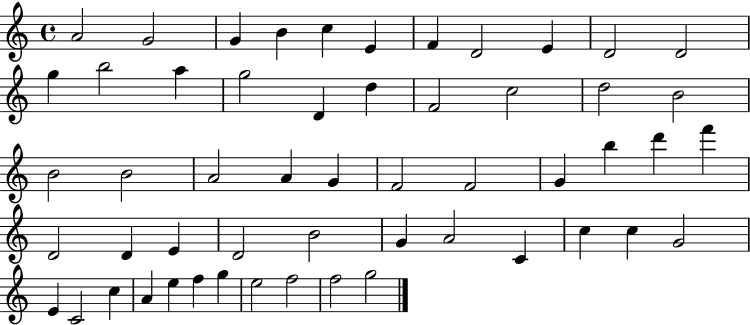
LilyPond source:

{
  \clef treble
  \time 4/4
  \defaultTimeSignature
  \key c \major
  a'2 g'2 | g'4 b'4 c''4 e'4 | f'4 d'2 e'4 | d'2 d'2 | \break g''4 b''2 a''4 | g''2 d'4 d''4 | f'2 c''2 | d''2 b'2 | \break b'2 b'2 | a'2 a'4 g'4 | f'2 f'2 | g'4 b''4 d'''4 f'''4 | \break d'2 d'4 e'4 | d'2 b'2 | g'4 a'2 c'4 | c''4 c''4 g'2 | \break e'4 c'2 c''4 | a'4 e''4 f''4 g''4 | e''2 f''2 | f''2 g''2 | \break \bar "|."
}